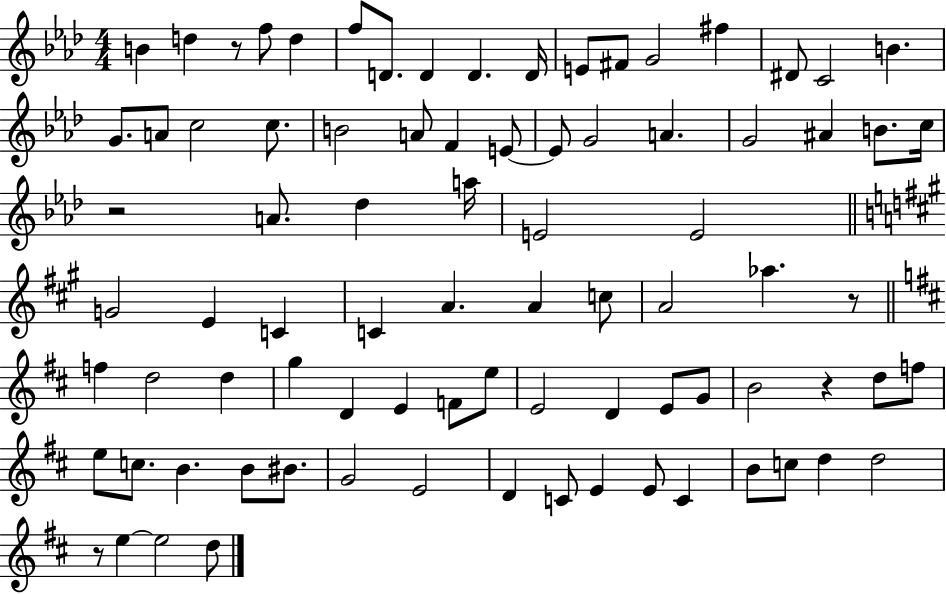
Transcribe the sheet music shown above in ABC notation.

X:1
T:
M:4/4
L:1/8
K:Ab
=B2 =d2 z f =d2 | f =D3/2 =D2 =D3 =D/2 | =E ^F G4 ^f2 | ^D C4 =B3 |
G3/2 =A c4 c3/2 | =B4 =A F2 =E- | =E G4 =A3 | G4 ^A2 =B3/2 c/2 |
z4 =A3/2 d2 =a/2 | =E4 =E4 ||
K:A
=G4 E2 =C2 | =C2 A3 A2 =c | A4 _a3 z ||
K:D
=f2 d4 d2 | g2 D2 E2 =F e | E4 D2 E G | B4 z2 d =f |
e =c3/2 B3 B ^B3/2 | G4 E4 | D2 =C E2 E =C2 | B =c d2 d4 |
z e2- e4 d |]